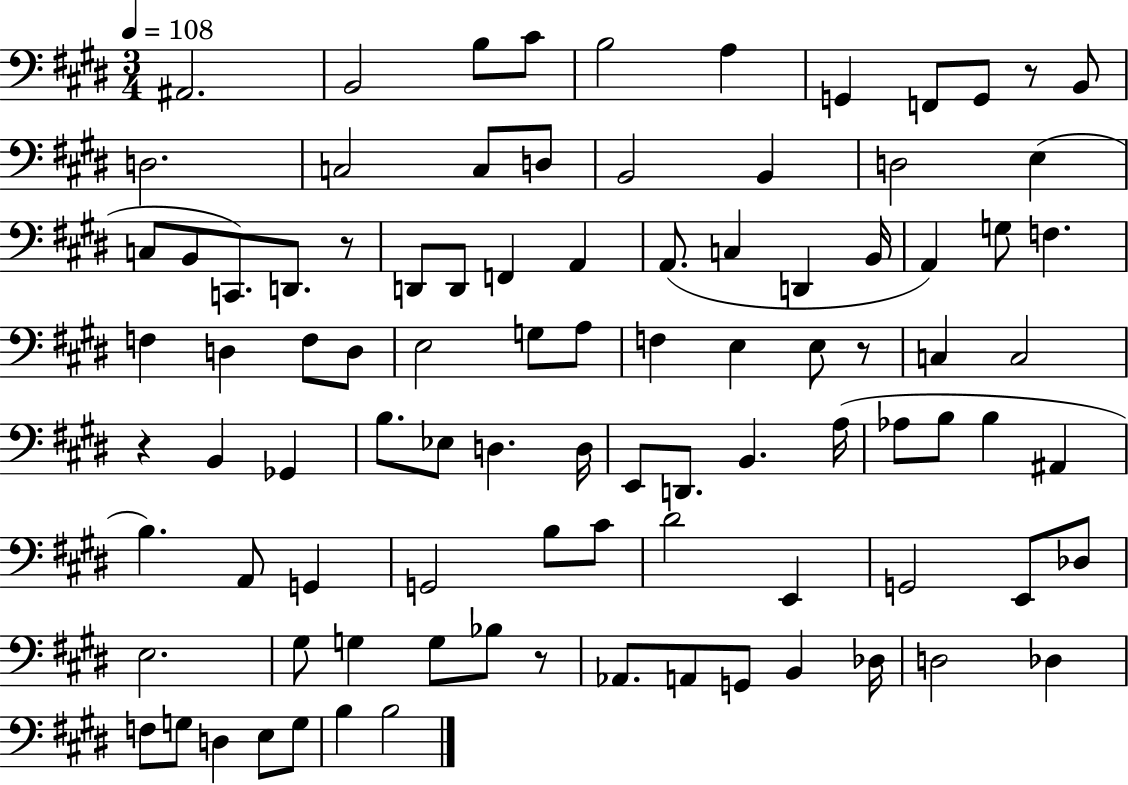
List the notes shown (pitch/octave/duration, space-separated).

A#2/h. B2/h B3/e C#4/e B3/h A3/q G2/q F2/e G2/e R/e B2/e D3/h. C3/h C3/e D3/e B2/h B2/q D3/h E3/q C3/e B2/e C2/e. D2/e. R/e D2/e D2/e F2/q A2/q A2/e. C3/q D2/q B2/s A2/q G3/e F3/q. F3/q D3/q F3/e D3/e E3/h G3/e A3/e F3/q E3/q E3/e R/e C3/q C3/h R/q B2/q Gb2/q B3/e. Eb3/e D3/q. D3/s E2/e D2/e. B2/q. A3/s Ab3/e B3/e B3/q A#2/q B3/q. A2/e G2/q G2/h B3/e C#4/e D#4/h E2/q G2/h E2/e Db3/e E3/h. G#3/e G3/q G3/e Bb3/e R/e Ab2/e. A2/e G2/e B2/q Db3/s D3/h Db3/q F3/e G3/e D3/q E3/e G3/e B3/q B3/h